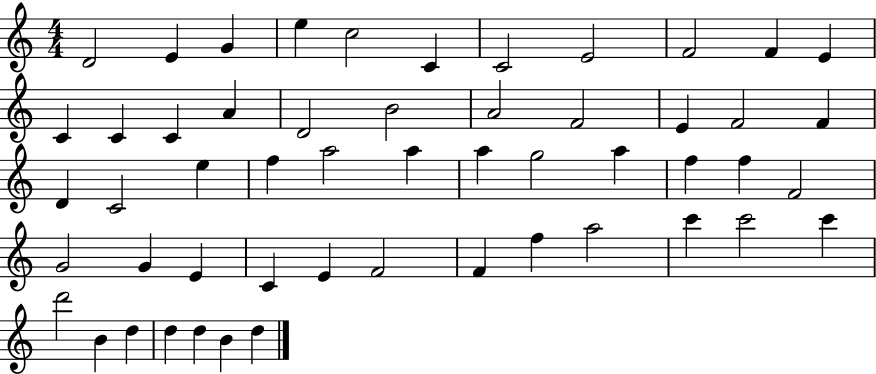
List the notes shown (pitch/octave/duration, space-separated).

D4/h E4/q G4/q E5/q C5/h C4/q C4/h E4/h F4/h F4/q E4/q C4/q C4/q C4/q A4/q D4/h B4/h A4/h F4/h E4/q F4/h F4/q D4/q C4/h E5/q F5/q A5/h A5/q A5/q G5/h A5/q F5/q F5/q F4/h G4/h G4/q E4/q C4/q E4/q F4/h F4/q F5/q A5/h C6/q C6/h C6/q D6/h B4/q D5/q D5/q D5/q B4/q D5/q